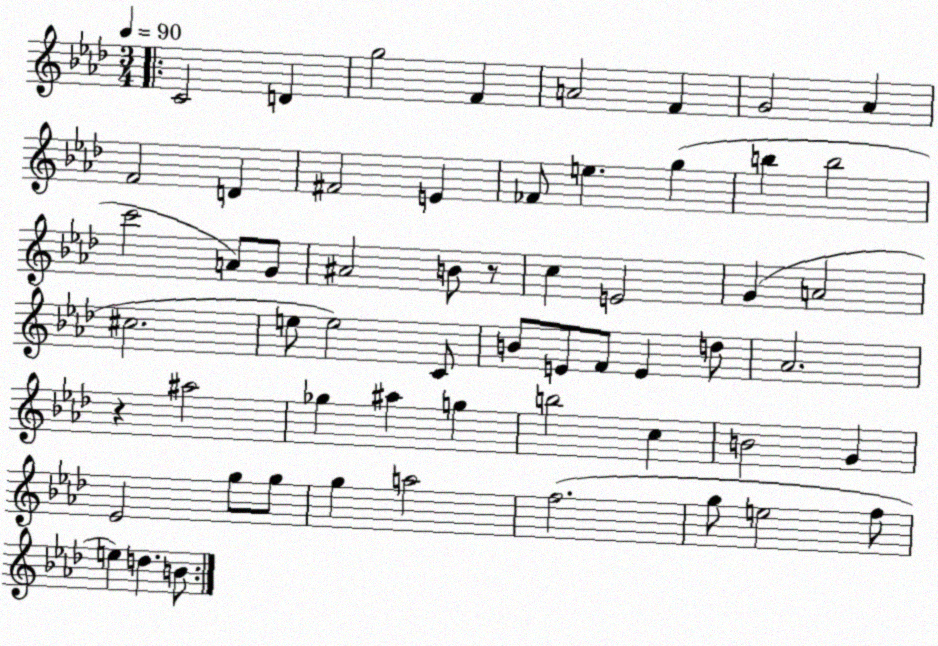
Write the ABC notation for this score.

X:1
T:
M:3/4
L:1/8
Q:1/4=90
K:Ab
|: C4 =D2 | g4 F2 | =A4 F2 | G4 A2 |
F4 =D2 | ^F4 =E2 | _F =e3 (g2 | =b2 =b4 |
c'4 =A) G | ^A4 =B z | c2 =E4 | (G2 =A4 |
^c6 | =e =e4) C | =B =E F =E2 =d | A6 |
z2 ^a4 | _g2 ^a2 =g2 | =b4 c2 | =B4 G2 |
E4 g g | g2 =a4 | (f6 | g =e4 f |
=e2) =d3 =B :|